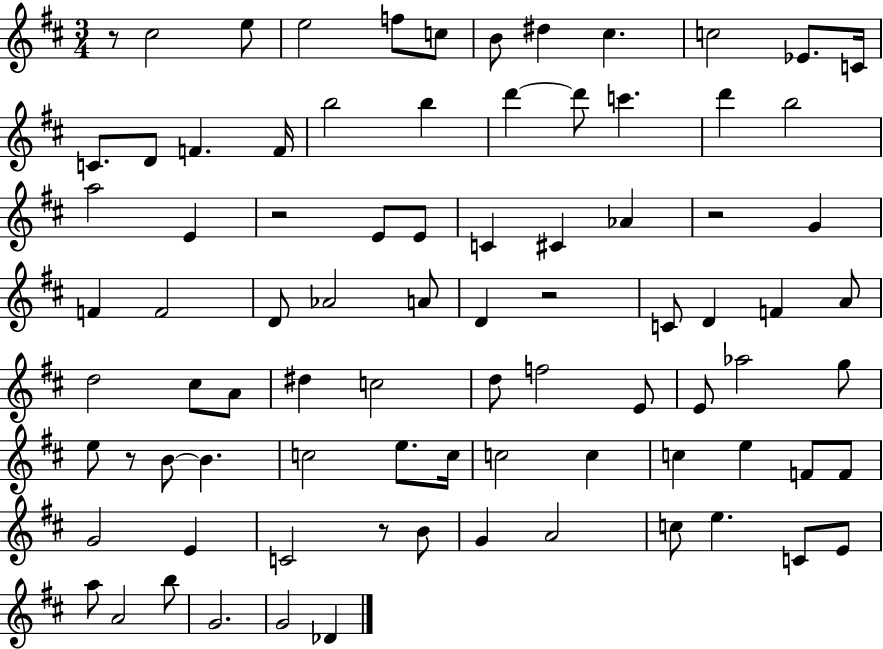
{
  \clef treble
  \numericTimeSignature
  \time 3/4
  \key d \major
  r8 cis''2 e''8 | e''2 f''8 c''8 | b'8 dis''4 cis''4. | c''2 ees'8. c'16 | \break c'8. d'8 f'4. f'16 | b''2 b''4 | d'''4~ d'''8 c'''4. | d'''4 b''2 | \break a''2 e'4 | r2 e'8 e'8 | c'4 cis'4 aes'4 | r2 g'4 | \break f'4 f'2 | d'8 aes'2 a'8 | d'4 r2 | c'8 d'4 f'4 a'8 | \break d''2 cis''8 a'8 | dis''4 c''2 | d''8 f''2 e'8 | e'8 aes''2 g''8 | \break e''8 r8 b'8~ b'4. | c''2 e''8. c''16 | c''2 c''4 | c''4 e''4 f'8 f'8 | \break g'2 e'4 | c'2 r8 b'8 | g'4 a'2 | c''8 e''4. c'8 e'8 | \break a''8 a'2 b''8 | g'2. | g'2 des'4 | \bar "|."
}